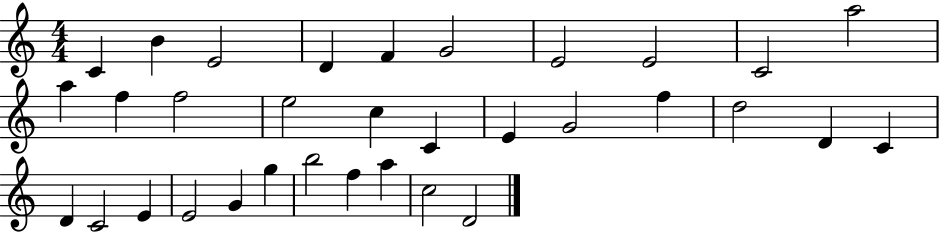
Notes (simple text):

C4/q B4/q E4/h D4/q F4/q G4/h E4/h E4/h C4/h A5/h A5/q F5/q F5/h E5/h C5/q C4/q E4/q G4/h F5/q D5/h D4/q C4/q D4/q C4/h E4/q E4/h G4/q G5/q B5/h F5/q A5/q C5/h D4/h